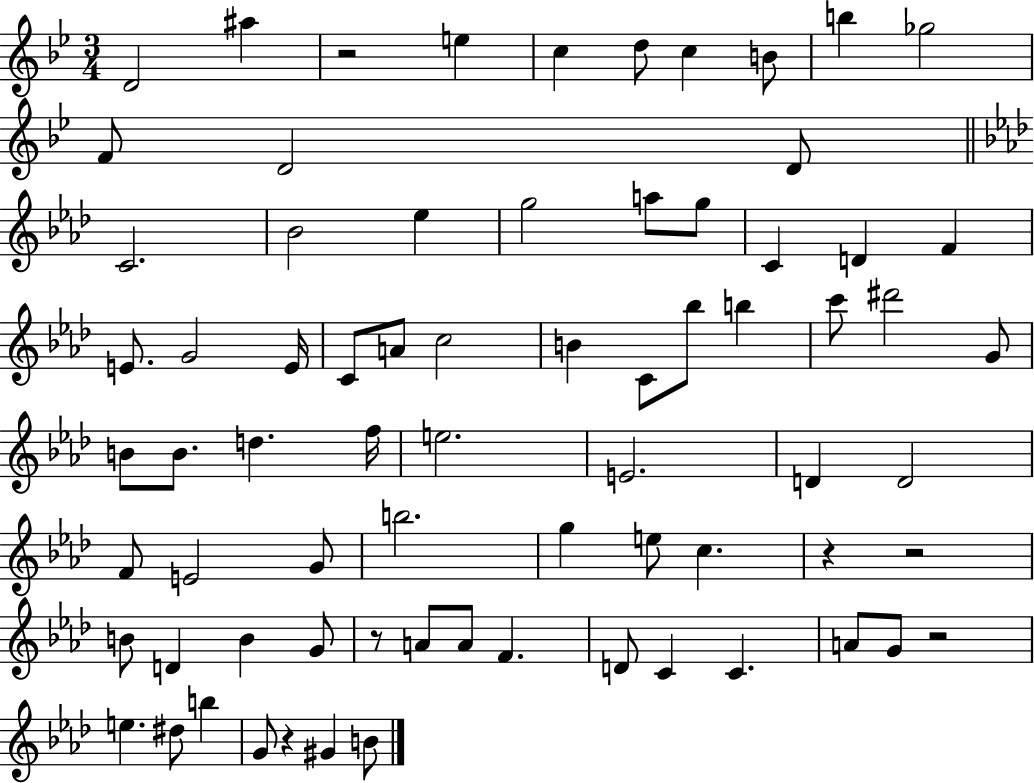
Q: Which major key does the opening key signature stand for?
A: Bb major